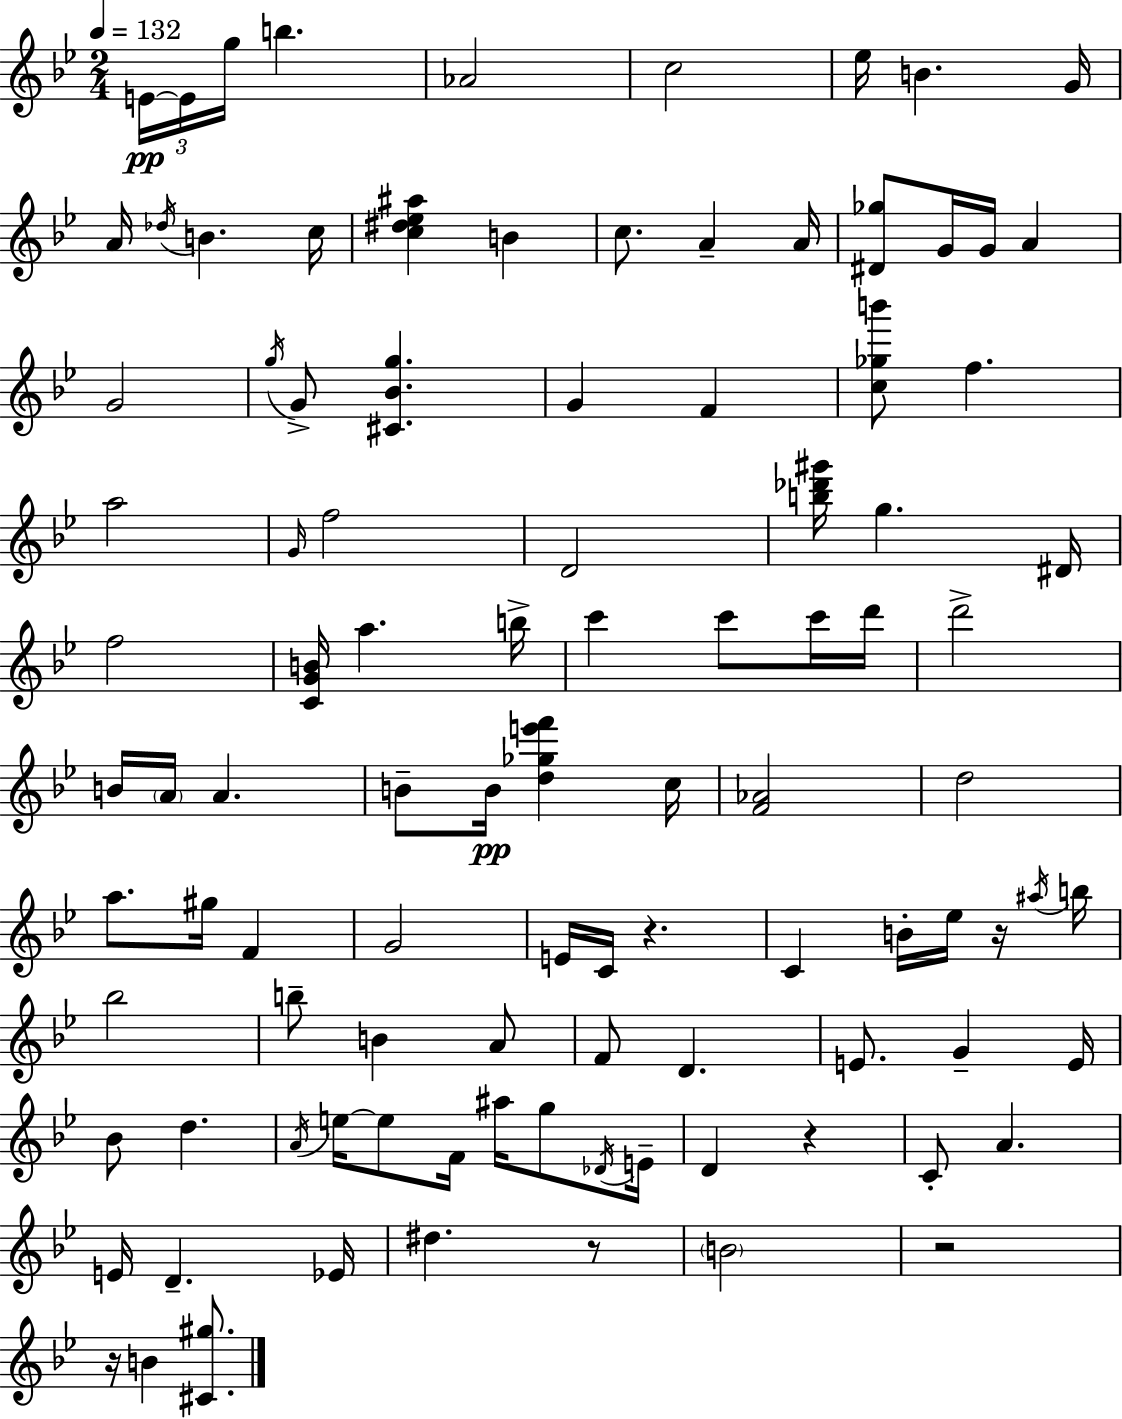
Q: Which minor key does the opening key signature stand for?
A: G minor